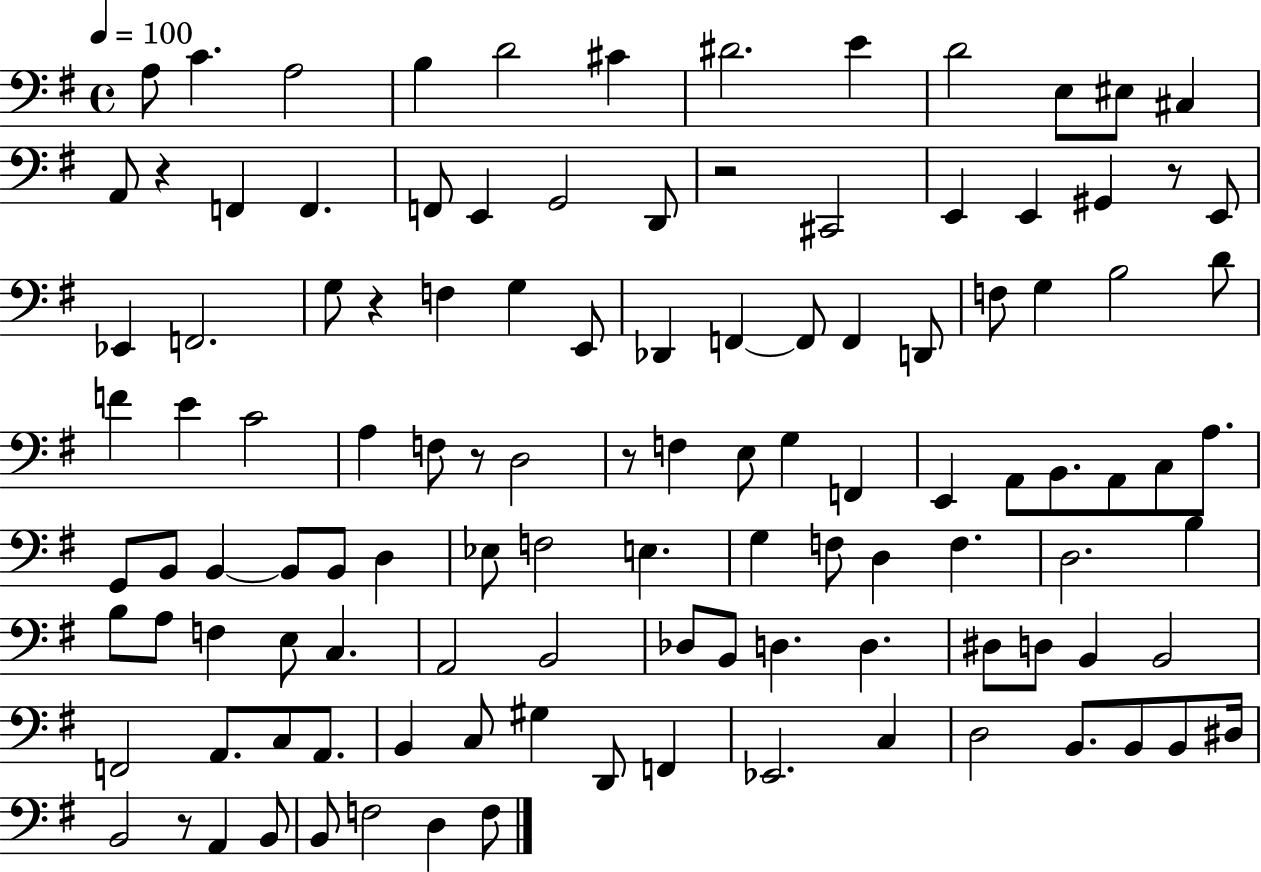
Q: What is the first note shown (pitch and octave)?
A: A3